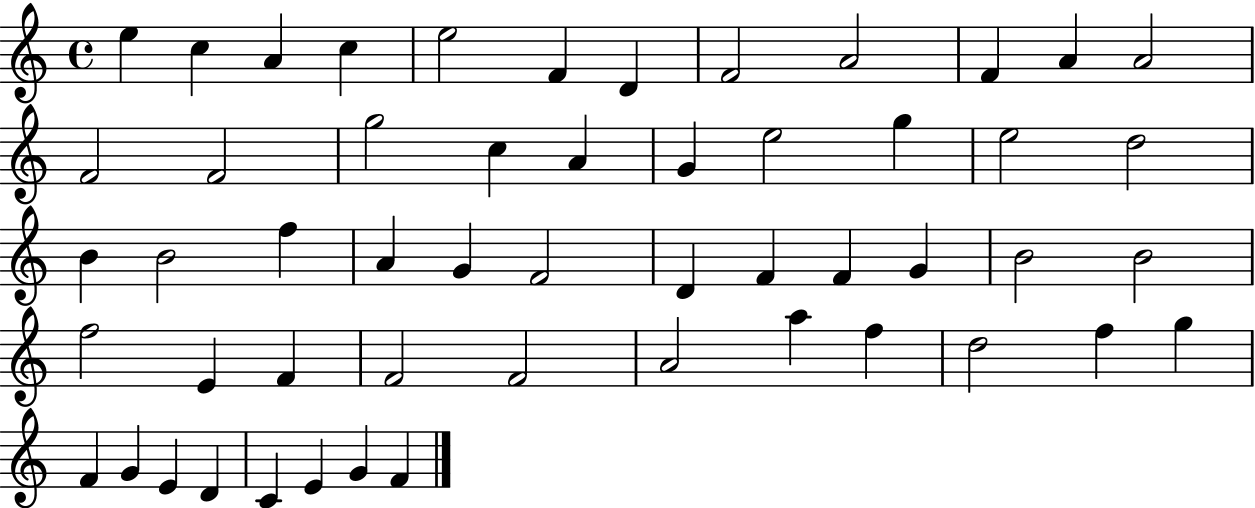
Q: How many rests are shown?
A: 0